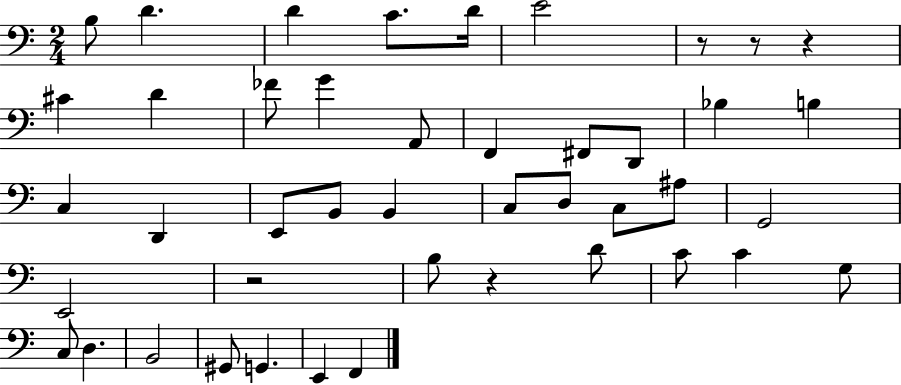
X:1
T:
M:2/4
L:1/8
K:C clef=bass
B, D3 | D2 C3/2 D/2 | E4 | z z z2 |
^C2 D2 | _F G2 A,, | F,,2 ^F,, D,, | _B,2 =B,2 |
C,2 D,,2 | E,, B,, B,,2 | C, D, C, ^A, | G,,4 |
E,,4 | z4 | B, z2 D | C C2 G, |
C, D,3 | B,,4 | ^G,, =G,,3 | E,,2 F,,2 |]